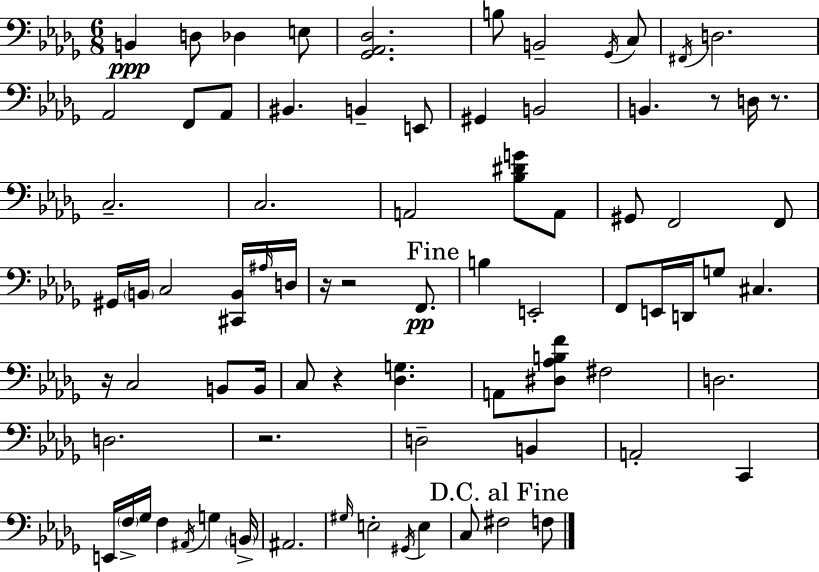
{
  \clef bass
  \numericTimeSignature
  \time 6/8
  \key bes \minor
  b,4\ppp d8 des4 e8 | <ges, aes, des>2. | b8 b,2-- \acciaccatura { ges,16 } c8 | \acciaccatura { fis,16 } d2. | \break aes,2 f,8 aes,8 | bis,4. b,4-- e,8 | gis,4 b,2 | b,4. r8 d16 r8. | \break c2.-- | c2. | a,2 <bes dis' g'>8 a,8 | gis,8 f,2 f,8 | \break gis,16 \parenthesize b,16 c2 <cis, b,>16 \grace { ais16 } d16 | r16 r2 f,8.\pp | \once \override Score.RehearsalMark.break-visibility = #begin-of-line-invisible \once \override Score.RehearsalMark.self-alignment-X = #RIGHT \mark "Fine" b4 e,2-. | f,8 e,16 d,16 g8 cis4. | \break r16 c2 b,8 b,16 | c8 r4 <des g>4. | a,8 <dis aes b f'>8 fis2 | d2. | \break d2. | r2. | d2-- b,4 | a,2-. c,4 | \break e,16 \parenthesize f16-> ges16 f4 \acciaccatura { ais,16 } g4 \parenthesize b,16-> | ais,2. | \grace { gis16 } e2-. \acciaccatura { gis,16 } e4 | c8 fis2 f8 | \break \once \override Score.RehearsalMark.break-visibility = #begin-of-line-invisible \once \override Score.RehearsalMark.self-alignment-X = #RIGHT \mark "D.C. al Fine" \bar "|."
}